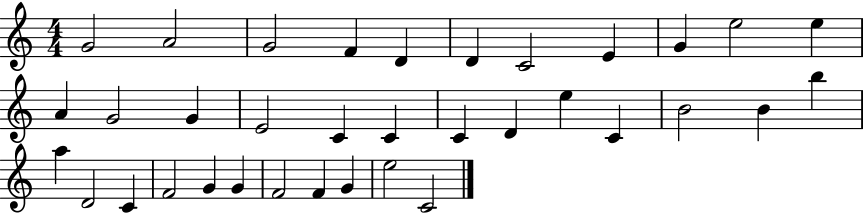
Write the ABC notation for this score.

X:1
T:
M:4/4
L:1/8
K:C
G4 A4 | G4 F2 D2 | D2 C4 E2 | G2 e4 e2 |
A2 G4 G2 | E4 C2 C2 | C2 D2 e2 C2 | B4 B2 b2 |
a2 D4 C2 | F4 G2 G2 | F4 F2 G2 | e4 C4 |]